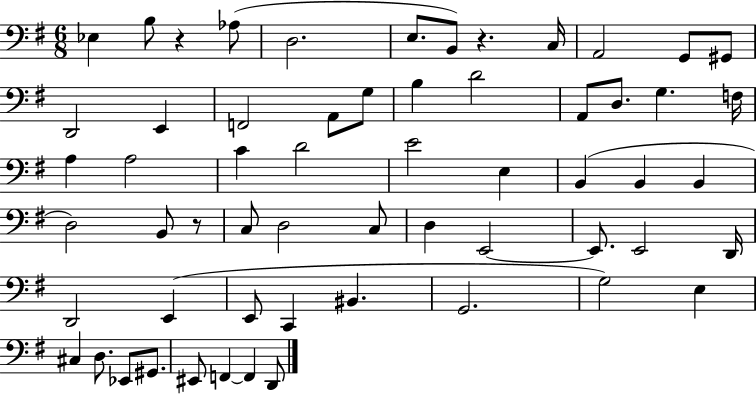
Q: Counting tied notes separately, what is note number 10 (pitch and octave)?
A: G#2